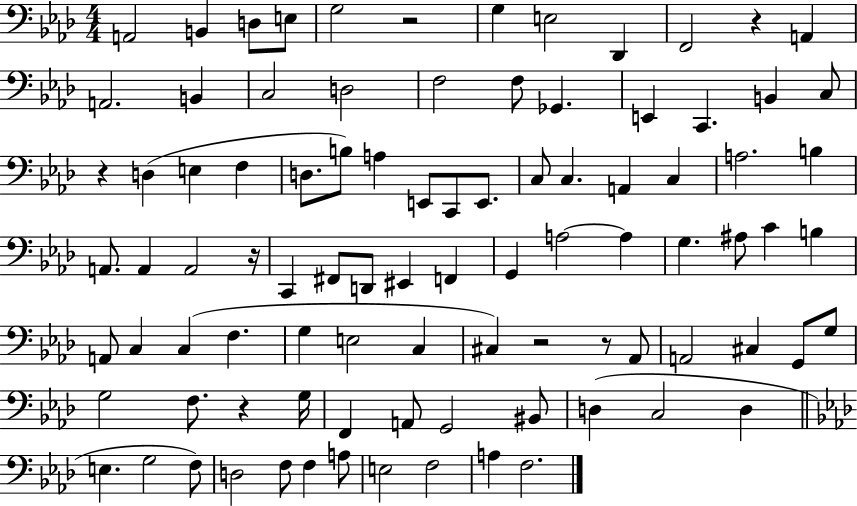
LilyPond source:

{
  \clef bass
  \numericTimeSignature
  \time 4/4
  \key aes \major
  a,2 b,4 d8 e8 | g2 r2 | g4 e2 des,4 | f,2 r4 a,4 | \break a,2. b,4 | c2 d2 | f2 f8 ges,4. | e,4 c,4. b,4 c8 | \break r4 d4( e4 f4 | d8. b8) a4 e,8 c,8 e,8. | c8 c4. a,4 c4 | a2. b4 | \break a,8. a,4 a,2 r16 | c,4 fis,8 d,8 eis,4 f,4 | g,4 a2~ a4 | g4. ais8 c'4 b4 | \break a,8 c4 c4( f4. | g4 e2 c4 | cis4) r2 r8 aes,8 | a,2 cis4 g,8 g8 | \break g2 f8. r4 g16 | f,4 a,8 g,2 bis,8 | d4( c2 d4 | \bar "||" \break \key aes \major e4. g2 f8) | d2 f8 f4 a8 | e2 f2 | a4 f2. | \break \bar "|."
}